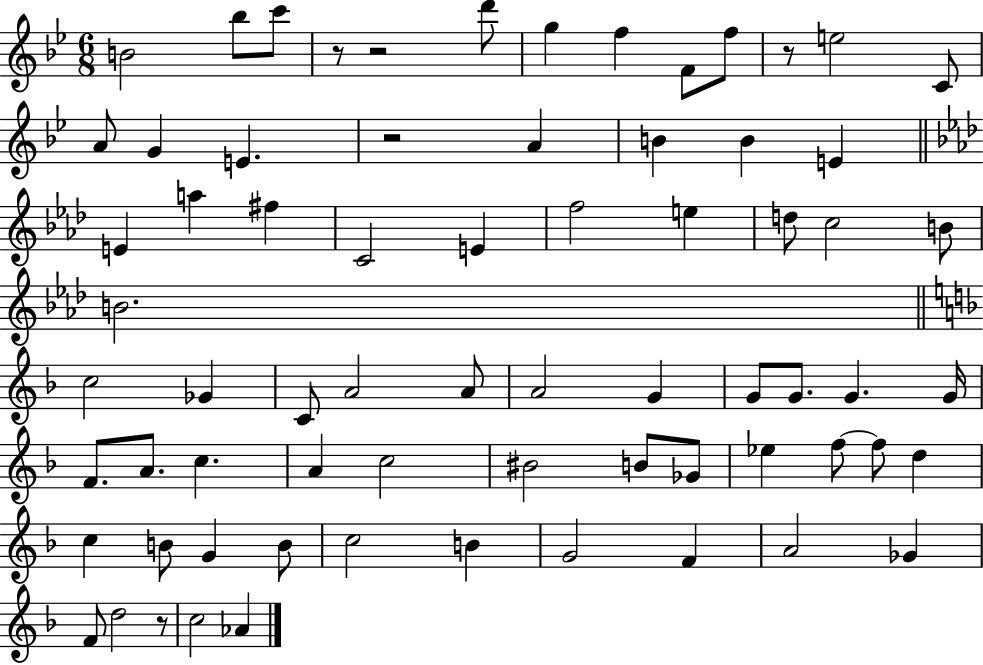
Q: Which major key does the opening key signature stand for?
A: Bb major